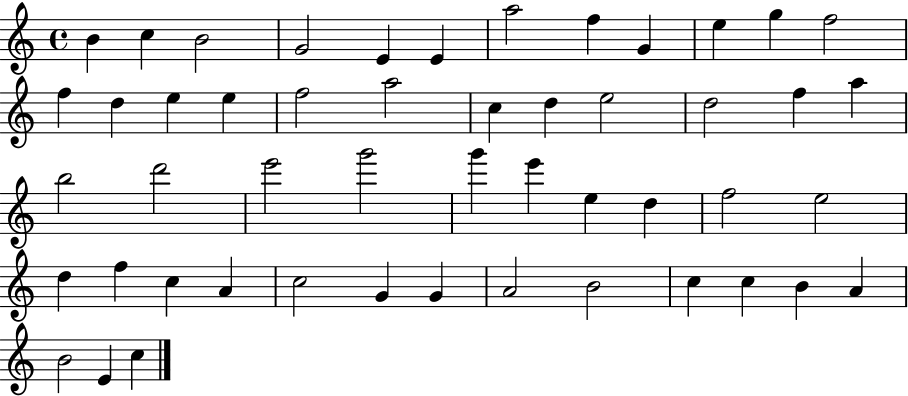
{
  \clef treble
  \time 4/4
  \defaultTimeSignature
  \key c \major
  b'4 c''4 b'2 | g'2 e'4 e'4 | a''2 f''4 g'4 | e''4 g''4 f''2 | \break f''4 d''4 e''4 e''4 | f''2 a''2 | c''4 d''4 e''2 | d''2 f''4 a''4 | \break b''2 d'''2 | e'''2 g'''2 | g'''4 e'''4 e''4 d''4 | f''2 e''2 | \break d''4 f''4 c''4 a'4 | c''2 g'4 g'4 | a'2 b'2 | c''4 c''4 b'4 a'4 | \break b'2 e'4 c''4 | \bar "|."
}